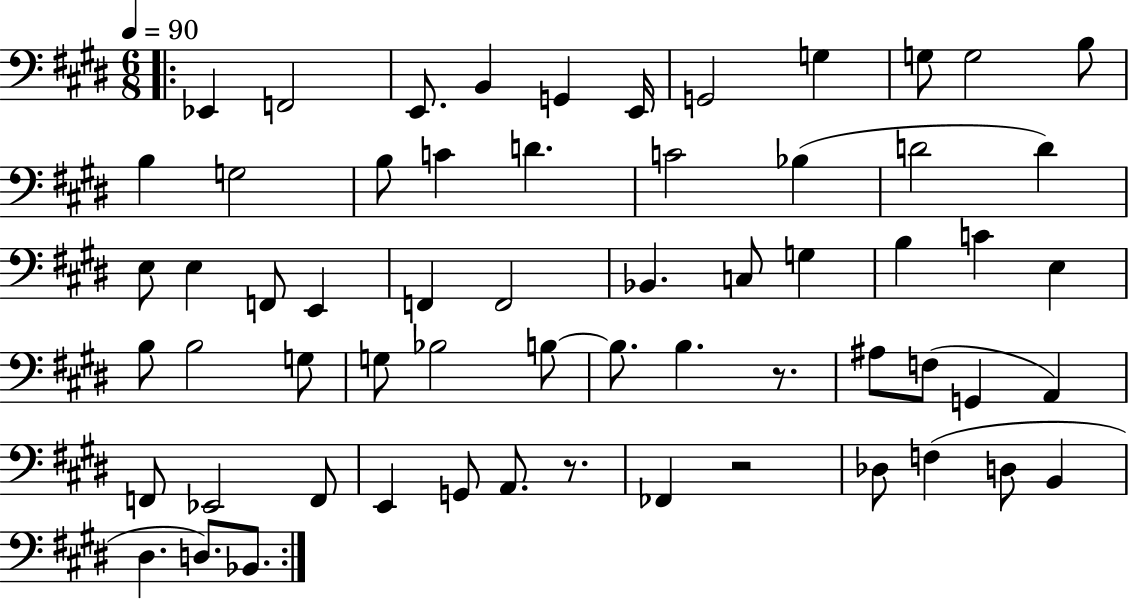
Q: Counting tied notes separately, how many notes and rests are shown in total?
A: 61